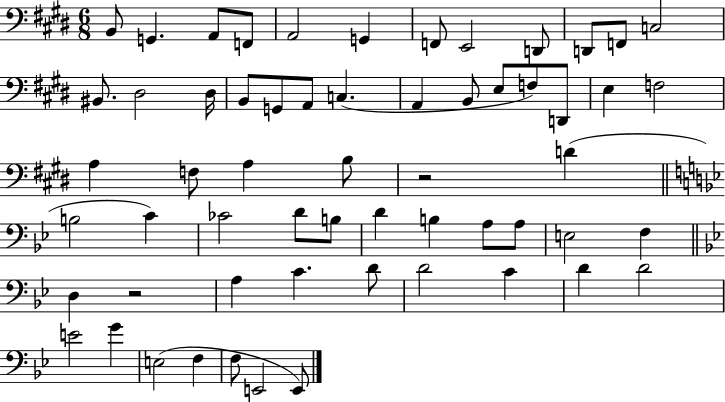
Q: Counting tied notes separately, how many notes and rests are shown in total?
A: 59